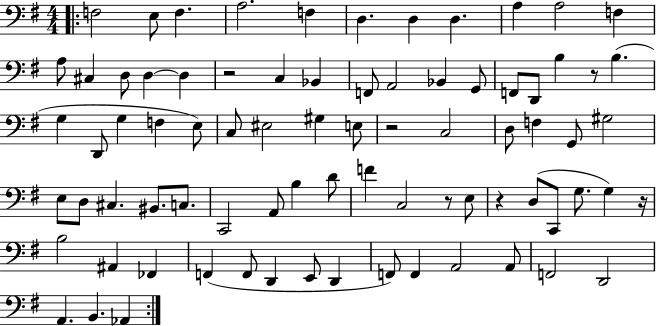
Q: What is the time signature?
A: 4/4